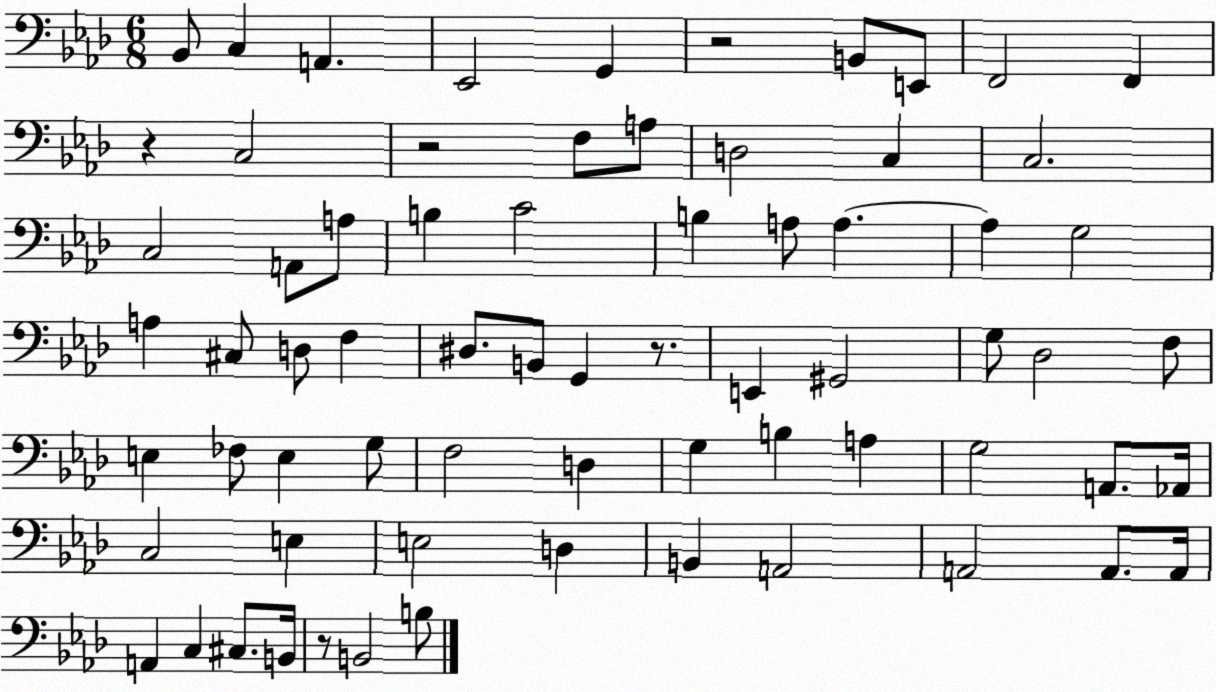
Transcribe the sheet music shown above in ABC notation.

X:1
T:
M:6/8
L:1/8
K:Ab clef=bass
B,, C,2 =A,,3 | E,,4 G,,2 | z4 =B,, =E,, | F,,4 F,,2 |
z2 C,4 | z4 F, =A, | =D,4 C,2 | C,6 |
C,4 =A,, =A, | =B,2 C4 | =B,2 =A, =A,3- | =A,2 G,4 |
=A,2 ^C, =D, F,2 | ^D,3/2 =B,, G,,2 z3/2 | =E,,2 ^G,,4 | G, D,4 F, |
=E,2 _F, =E,2 G, | F,4 =D,2 | G,2 =B,2 =A,2 | G,4 =A,,3/2 _A,,/2 |
C,4 =E,2 | =E,4 =D,2 | =B,,2 =A,,4 | =A,,4 =A,,3/2 =A,,/2 |
=A,,2 C,2 ^C,3/2 =B,,/2 | z =B,,4 =B, |]